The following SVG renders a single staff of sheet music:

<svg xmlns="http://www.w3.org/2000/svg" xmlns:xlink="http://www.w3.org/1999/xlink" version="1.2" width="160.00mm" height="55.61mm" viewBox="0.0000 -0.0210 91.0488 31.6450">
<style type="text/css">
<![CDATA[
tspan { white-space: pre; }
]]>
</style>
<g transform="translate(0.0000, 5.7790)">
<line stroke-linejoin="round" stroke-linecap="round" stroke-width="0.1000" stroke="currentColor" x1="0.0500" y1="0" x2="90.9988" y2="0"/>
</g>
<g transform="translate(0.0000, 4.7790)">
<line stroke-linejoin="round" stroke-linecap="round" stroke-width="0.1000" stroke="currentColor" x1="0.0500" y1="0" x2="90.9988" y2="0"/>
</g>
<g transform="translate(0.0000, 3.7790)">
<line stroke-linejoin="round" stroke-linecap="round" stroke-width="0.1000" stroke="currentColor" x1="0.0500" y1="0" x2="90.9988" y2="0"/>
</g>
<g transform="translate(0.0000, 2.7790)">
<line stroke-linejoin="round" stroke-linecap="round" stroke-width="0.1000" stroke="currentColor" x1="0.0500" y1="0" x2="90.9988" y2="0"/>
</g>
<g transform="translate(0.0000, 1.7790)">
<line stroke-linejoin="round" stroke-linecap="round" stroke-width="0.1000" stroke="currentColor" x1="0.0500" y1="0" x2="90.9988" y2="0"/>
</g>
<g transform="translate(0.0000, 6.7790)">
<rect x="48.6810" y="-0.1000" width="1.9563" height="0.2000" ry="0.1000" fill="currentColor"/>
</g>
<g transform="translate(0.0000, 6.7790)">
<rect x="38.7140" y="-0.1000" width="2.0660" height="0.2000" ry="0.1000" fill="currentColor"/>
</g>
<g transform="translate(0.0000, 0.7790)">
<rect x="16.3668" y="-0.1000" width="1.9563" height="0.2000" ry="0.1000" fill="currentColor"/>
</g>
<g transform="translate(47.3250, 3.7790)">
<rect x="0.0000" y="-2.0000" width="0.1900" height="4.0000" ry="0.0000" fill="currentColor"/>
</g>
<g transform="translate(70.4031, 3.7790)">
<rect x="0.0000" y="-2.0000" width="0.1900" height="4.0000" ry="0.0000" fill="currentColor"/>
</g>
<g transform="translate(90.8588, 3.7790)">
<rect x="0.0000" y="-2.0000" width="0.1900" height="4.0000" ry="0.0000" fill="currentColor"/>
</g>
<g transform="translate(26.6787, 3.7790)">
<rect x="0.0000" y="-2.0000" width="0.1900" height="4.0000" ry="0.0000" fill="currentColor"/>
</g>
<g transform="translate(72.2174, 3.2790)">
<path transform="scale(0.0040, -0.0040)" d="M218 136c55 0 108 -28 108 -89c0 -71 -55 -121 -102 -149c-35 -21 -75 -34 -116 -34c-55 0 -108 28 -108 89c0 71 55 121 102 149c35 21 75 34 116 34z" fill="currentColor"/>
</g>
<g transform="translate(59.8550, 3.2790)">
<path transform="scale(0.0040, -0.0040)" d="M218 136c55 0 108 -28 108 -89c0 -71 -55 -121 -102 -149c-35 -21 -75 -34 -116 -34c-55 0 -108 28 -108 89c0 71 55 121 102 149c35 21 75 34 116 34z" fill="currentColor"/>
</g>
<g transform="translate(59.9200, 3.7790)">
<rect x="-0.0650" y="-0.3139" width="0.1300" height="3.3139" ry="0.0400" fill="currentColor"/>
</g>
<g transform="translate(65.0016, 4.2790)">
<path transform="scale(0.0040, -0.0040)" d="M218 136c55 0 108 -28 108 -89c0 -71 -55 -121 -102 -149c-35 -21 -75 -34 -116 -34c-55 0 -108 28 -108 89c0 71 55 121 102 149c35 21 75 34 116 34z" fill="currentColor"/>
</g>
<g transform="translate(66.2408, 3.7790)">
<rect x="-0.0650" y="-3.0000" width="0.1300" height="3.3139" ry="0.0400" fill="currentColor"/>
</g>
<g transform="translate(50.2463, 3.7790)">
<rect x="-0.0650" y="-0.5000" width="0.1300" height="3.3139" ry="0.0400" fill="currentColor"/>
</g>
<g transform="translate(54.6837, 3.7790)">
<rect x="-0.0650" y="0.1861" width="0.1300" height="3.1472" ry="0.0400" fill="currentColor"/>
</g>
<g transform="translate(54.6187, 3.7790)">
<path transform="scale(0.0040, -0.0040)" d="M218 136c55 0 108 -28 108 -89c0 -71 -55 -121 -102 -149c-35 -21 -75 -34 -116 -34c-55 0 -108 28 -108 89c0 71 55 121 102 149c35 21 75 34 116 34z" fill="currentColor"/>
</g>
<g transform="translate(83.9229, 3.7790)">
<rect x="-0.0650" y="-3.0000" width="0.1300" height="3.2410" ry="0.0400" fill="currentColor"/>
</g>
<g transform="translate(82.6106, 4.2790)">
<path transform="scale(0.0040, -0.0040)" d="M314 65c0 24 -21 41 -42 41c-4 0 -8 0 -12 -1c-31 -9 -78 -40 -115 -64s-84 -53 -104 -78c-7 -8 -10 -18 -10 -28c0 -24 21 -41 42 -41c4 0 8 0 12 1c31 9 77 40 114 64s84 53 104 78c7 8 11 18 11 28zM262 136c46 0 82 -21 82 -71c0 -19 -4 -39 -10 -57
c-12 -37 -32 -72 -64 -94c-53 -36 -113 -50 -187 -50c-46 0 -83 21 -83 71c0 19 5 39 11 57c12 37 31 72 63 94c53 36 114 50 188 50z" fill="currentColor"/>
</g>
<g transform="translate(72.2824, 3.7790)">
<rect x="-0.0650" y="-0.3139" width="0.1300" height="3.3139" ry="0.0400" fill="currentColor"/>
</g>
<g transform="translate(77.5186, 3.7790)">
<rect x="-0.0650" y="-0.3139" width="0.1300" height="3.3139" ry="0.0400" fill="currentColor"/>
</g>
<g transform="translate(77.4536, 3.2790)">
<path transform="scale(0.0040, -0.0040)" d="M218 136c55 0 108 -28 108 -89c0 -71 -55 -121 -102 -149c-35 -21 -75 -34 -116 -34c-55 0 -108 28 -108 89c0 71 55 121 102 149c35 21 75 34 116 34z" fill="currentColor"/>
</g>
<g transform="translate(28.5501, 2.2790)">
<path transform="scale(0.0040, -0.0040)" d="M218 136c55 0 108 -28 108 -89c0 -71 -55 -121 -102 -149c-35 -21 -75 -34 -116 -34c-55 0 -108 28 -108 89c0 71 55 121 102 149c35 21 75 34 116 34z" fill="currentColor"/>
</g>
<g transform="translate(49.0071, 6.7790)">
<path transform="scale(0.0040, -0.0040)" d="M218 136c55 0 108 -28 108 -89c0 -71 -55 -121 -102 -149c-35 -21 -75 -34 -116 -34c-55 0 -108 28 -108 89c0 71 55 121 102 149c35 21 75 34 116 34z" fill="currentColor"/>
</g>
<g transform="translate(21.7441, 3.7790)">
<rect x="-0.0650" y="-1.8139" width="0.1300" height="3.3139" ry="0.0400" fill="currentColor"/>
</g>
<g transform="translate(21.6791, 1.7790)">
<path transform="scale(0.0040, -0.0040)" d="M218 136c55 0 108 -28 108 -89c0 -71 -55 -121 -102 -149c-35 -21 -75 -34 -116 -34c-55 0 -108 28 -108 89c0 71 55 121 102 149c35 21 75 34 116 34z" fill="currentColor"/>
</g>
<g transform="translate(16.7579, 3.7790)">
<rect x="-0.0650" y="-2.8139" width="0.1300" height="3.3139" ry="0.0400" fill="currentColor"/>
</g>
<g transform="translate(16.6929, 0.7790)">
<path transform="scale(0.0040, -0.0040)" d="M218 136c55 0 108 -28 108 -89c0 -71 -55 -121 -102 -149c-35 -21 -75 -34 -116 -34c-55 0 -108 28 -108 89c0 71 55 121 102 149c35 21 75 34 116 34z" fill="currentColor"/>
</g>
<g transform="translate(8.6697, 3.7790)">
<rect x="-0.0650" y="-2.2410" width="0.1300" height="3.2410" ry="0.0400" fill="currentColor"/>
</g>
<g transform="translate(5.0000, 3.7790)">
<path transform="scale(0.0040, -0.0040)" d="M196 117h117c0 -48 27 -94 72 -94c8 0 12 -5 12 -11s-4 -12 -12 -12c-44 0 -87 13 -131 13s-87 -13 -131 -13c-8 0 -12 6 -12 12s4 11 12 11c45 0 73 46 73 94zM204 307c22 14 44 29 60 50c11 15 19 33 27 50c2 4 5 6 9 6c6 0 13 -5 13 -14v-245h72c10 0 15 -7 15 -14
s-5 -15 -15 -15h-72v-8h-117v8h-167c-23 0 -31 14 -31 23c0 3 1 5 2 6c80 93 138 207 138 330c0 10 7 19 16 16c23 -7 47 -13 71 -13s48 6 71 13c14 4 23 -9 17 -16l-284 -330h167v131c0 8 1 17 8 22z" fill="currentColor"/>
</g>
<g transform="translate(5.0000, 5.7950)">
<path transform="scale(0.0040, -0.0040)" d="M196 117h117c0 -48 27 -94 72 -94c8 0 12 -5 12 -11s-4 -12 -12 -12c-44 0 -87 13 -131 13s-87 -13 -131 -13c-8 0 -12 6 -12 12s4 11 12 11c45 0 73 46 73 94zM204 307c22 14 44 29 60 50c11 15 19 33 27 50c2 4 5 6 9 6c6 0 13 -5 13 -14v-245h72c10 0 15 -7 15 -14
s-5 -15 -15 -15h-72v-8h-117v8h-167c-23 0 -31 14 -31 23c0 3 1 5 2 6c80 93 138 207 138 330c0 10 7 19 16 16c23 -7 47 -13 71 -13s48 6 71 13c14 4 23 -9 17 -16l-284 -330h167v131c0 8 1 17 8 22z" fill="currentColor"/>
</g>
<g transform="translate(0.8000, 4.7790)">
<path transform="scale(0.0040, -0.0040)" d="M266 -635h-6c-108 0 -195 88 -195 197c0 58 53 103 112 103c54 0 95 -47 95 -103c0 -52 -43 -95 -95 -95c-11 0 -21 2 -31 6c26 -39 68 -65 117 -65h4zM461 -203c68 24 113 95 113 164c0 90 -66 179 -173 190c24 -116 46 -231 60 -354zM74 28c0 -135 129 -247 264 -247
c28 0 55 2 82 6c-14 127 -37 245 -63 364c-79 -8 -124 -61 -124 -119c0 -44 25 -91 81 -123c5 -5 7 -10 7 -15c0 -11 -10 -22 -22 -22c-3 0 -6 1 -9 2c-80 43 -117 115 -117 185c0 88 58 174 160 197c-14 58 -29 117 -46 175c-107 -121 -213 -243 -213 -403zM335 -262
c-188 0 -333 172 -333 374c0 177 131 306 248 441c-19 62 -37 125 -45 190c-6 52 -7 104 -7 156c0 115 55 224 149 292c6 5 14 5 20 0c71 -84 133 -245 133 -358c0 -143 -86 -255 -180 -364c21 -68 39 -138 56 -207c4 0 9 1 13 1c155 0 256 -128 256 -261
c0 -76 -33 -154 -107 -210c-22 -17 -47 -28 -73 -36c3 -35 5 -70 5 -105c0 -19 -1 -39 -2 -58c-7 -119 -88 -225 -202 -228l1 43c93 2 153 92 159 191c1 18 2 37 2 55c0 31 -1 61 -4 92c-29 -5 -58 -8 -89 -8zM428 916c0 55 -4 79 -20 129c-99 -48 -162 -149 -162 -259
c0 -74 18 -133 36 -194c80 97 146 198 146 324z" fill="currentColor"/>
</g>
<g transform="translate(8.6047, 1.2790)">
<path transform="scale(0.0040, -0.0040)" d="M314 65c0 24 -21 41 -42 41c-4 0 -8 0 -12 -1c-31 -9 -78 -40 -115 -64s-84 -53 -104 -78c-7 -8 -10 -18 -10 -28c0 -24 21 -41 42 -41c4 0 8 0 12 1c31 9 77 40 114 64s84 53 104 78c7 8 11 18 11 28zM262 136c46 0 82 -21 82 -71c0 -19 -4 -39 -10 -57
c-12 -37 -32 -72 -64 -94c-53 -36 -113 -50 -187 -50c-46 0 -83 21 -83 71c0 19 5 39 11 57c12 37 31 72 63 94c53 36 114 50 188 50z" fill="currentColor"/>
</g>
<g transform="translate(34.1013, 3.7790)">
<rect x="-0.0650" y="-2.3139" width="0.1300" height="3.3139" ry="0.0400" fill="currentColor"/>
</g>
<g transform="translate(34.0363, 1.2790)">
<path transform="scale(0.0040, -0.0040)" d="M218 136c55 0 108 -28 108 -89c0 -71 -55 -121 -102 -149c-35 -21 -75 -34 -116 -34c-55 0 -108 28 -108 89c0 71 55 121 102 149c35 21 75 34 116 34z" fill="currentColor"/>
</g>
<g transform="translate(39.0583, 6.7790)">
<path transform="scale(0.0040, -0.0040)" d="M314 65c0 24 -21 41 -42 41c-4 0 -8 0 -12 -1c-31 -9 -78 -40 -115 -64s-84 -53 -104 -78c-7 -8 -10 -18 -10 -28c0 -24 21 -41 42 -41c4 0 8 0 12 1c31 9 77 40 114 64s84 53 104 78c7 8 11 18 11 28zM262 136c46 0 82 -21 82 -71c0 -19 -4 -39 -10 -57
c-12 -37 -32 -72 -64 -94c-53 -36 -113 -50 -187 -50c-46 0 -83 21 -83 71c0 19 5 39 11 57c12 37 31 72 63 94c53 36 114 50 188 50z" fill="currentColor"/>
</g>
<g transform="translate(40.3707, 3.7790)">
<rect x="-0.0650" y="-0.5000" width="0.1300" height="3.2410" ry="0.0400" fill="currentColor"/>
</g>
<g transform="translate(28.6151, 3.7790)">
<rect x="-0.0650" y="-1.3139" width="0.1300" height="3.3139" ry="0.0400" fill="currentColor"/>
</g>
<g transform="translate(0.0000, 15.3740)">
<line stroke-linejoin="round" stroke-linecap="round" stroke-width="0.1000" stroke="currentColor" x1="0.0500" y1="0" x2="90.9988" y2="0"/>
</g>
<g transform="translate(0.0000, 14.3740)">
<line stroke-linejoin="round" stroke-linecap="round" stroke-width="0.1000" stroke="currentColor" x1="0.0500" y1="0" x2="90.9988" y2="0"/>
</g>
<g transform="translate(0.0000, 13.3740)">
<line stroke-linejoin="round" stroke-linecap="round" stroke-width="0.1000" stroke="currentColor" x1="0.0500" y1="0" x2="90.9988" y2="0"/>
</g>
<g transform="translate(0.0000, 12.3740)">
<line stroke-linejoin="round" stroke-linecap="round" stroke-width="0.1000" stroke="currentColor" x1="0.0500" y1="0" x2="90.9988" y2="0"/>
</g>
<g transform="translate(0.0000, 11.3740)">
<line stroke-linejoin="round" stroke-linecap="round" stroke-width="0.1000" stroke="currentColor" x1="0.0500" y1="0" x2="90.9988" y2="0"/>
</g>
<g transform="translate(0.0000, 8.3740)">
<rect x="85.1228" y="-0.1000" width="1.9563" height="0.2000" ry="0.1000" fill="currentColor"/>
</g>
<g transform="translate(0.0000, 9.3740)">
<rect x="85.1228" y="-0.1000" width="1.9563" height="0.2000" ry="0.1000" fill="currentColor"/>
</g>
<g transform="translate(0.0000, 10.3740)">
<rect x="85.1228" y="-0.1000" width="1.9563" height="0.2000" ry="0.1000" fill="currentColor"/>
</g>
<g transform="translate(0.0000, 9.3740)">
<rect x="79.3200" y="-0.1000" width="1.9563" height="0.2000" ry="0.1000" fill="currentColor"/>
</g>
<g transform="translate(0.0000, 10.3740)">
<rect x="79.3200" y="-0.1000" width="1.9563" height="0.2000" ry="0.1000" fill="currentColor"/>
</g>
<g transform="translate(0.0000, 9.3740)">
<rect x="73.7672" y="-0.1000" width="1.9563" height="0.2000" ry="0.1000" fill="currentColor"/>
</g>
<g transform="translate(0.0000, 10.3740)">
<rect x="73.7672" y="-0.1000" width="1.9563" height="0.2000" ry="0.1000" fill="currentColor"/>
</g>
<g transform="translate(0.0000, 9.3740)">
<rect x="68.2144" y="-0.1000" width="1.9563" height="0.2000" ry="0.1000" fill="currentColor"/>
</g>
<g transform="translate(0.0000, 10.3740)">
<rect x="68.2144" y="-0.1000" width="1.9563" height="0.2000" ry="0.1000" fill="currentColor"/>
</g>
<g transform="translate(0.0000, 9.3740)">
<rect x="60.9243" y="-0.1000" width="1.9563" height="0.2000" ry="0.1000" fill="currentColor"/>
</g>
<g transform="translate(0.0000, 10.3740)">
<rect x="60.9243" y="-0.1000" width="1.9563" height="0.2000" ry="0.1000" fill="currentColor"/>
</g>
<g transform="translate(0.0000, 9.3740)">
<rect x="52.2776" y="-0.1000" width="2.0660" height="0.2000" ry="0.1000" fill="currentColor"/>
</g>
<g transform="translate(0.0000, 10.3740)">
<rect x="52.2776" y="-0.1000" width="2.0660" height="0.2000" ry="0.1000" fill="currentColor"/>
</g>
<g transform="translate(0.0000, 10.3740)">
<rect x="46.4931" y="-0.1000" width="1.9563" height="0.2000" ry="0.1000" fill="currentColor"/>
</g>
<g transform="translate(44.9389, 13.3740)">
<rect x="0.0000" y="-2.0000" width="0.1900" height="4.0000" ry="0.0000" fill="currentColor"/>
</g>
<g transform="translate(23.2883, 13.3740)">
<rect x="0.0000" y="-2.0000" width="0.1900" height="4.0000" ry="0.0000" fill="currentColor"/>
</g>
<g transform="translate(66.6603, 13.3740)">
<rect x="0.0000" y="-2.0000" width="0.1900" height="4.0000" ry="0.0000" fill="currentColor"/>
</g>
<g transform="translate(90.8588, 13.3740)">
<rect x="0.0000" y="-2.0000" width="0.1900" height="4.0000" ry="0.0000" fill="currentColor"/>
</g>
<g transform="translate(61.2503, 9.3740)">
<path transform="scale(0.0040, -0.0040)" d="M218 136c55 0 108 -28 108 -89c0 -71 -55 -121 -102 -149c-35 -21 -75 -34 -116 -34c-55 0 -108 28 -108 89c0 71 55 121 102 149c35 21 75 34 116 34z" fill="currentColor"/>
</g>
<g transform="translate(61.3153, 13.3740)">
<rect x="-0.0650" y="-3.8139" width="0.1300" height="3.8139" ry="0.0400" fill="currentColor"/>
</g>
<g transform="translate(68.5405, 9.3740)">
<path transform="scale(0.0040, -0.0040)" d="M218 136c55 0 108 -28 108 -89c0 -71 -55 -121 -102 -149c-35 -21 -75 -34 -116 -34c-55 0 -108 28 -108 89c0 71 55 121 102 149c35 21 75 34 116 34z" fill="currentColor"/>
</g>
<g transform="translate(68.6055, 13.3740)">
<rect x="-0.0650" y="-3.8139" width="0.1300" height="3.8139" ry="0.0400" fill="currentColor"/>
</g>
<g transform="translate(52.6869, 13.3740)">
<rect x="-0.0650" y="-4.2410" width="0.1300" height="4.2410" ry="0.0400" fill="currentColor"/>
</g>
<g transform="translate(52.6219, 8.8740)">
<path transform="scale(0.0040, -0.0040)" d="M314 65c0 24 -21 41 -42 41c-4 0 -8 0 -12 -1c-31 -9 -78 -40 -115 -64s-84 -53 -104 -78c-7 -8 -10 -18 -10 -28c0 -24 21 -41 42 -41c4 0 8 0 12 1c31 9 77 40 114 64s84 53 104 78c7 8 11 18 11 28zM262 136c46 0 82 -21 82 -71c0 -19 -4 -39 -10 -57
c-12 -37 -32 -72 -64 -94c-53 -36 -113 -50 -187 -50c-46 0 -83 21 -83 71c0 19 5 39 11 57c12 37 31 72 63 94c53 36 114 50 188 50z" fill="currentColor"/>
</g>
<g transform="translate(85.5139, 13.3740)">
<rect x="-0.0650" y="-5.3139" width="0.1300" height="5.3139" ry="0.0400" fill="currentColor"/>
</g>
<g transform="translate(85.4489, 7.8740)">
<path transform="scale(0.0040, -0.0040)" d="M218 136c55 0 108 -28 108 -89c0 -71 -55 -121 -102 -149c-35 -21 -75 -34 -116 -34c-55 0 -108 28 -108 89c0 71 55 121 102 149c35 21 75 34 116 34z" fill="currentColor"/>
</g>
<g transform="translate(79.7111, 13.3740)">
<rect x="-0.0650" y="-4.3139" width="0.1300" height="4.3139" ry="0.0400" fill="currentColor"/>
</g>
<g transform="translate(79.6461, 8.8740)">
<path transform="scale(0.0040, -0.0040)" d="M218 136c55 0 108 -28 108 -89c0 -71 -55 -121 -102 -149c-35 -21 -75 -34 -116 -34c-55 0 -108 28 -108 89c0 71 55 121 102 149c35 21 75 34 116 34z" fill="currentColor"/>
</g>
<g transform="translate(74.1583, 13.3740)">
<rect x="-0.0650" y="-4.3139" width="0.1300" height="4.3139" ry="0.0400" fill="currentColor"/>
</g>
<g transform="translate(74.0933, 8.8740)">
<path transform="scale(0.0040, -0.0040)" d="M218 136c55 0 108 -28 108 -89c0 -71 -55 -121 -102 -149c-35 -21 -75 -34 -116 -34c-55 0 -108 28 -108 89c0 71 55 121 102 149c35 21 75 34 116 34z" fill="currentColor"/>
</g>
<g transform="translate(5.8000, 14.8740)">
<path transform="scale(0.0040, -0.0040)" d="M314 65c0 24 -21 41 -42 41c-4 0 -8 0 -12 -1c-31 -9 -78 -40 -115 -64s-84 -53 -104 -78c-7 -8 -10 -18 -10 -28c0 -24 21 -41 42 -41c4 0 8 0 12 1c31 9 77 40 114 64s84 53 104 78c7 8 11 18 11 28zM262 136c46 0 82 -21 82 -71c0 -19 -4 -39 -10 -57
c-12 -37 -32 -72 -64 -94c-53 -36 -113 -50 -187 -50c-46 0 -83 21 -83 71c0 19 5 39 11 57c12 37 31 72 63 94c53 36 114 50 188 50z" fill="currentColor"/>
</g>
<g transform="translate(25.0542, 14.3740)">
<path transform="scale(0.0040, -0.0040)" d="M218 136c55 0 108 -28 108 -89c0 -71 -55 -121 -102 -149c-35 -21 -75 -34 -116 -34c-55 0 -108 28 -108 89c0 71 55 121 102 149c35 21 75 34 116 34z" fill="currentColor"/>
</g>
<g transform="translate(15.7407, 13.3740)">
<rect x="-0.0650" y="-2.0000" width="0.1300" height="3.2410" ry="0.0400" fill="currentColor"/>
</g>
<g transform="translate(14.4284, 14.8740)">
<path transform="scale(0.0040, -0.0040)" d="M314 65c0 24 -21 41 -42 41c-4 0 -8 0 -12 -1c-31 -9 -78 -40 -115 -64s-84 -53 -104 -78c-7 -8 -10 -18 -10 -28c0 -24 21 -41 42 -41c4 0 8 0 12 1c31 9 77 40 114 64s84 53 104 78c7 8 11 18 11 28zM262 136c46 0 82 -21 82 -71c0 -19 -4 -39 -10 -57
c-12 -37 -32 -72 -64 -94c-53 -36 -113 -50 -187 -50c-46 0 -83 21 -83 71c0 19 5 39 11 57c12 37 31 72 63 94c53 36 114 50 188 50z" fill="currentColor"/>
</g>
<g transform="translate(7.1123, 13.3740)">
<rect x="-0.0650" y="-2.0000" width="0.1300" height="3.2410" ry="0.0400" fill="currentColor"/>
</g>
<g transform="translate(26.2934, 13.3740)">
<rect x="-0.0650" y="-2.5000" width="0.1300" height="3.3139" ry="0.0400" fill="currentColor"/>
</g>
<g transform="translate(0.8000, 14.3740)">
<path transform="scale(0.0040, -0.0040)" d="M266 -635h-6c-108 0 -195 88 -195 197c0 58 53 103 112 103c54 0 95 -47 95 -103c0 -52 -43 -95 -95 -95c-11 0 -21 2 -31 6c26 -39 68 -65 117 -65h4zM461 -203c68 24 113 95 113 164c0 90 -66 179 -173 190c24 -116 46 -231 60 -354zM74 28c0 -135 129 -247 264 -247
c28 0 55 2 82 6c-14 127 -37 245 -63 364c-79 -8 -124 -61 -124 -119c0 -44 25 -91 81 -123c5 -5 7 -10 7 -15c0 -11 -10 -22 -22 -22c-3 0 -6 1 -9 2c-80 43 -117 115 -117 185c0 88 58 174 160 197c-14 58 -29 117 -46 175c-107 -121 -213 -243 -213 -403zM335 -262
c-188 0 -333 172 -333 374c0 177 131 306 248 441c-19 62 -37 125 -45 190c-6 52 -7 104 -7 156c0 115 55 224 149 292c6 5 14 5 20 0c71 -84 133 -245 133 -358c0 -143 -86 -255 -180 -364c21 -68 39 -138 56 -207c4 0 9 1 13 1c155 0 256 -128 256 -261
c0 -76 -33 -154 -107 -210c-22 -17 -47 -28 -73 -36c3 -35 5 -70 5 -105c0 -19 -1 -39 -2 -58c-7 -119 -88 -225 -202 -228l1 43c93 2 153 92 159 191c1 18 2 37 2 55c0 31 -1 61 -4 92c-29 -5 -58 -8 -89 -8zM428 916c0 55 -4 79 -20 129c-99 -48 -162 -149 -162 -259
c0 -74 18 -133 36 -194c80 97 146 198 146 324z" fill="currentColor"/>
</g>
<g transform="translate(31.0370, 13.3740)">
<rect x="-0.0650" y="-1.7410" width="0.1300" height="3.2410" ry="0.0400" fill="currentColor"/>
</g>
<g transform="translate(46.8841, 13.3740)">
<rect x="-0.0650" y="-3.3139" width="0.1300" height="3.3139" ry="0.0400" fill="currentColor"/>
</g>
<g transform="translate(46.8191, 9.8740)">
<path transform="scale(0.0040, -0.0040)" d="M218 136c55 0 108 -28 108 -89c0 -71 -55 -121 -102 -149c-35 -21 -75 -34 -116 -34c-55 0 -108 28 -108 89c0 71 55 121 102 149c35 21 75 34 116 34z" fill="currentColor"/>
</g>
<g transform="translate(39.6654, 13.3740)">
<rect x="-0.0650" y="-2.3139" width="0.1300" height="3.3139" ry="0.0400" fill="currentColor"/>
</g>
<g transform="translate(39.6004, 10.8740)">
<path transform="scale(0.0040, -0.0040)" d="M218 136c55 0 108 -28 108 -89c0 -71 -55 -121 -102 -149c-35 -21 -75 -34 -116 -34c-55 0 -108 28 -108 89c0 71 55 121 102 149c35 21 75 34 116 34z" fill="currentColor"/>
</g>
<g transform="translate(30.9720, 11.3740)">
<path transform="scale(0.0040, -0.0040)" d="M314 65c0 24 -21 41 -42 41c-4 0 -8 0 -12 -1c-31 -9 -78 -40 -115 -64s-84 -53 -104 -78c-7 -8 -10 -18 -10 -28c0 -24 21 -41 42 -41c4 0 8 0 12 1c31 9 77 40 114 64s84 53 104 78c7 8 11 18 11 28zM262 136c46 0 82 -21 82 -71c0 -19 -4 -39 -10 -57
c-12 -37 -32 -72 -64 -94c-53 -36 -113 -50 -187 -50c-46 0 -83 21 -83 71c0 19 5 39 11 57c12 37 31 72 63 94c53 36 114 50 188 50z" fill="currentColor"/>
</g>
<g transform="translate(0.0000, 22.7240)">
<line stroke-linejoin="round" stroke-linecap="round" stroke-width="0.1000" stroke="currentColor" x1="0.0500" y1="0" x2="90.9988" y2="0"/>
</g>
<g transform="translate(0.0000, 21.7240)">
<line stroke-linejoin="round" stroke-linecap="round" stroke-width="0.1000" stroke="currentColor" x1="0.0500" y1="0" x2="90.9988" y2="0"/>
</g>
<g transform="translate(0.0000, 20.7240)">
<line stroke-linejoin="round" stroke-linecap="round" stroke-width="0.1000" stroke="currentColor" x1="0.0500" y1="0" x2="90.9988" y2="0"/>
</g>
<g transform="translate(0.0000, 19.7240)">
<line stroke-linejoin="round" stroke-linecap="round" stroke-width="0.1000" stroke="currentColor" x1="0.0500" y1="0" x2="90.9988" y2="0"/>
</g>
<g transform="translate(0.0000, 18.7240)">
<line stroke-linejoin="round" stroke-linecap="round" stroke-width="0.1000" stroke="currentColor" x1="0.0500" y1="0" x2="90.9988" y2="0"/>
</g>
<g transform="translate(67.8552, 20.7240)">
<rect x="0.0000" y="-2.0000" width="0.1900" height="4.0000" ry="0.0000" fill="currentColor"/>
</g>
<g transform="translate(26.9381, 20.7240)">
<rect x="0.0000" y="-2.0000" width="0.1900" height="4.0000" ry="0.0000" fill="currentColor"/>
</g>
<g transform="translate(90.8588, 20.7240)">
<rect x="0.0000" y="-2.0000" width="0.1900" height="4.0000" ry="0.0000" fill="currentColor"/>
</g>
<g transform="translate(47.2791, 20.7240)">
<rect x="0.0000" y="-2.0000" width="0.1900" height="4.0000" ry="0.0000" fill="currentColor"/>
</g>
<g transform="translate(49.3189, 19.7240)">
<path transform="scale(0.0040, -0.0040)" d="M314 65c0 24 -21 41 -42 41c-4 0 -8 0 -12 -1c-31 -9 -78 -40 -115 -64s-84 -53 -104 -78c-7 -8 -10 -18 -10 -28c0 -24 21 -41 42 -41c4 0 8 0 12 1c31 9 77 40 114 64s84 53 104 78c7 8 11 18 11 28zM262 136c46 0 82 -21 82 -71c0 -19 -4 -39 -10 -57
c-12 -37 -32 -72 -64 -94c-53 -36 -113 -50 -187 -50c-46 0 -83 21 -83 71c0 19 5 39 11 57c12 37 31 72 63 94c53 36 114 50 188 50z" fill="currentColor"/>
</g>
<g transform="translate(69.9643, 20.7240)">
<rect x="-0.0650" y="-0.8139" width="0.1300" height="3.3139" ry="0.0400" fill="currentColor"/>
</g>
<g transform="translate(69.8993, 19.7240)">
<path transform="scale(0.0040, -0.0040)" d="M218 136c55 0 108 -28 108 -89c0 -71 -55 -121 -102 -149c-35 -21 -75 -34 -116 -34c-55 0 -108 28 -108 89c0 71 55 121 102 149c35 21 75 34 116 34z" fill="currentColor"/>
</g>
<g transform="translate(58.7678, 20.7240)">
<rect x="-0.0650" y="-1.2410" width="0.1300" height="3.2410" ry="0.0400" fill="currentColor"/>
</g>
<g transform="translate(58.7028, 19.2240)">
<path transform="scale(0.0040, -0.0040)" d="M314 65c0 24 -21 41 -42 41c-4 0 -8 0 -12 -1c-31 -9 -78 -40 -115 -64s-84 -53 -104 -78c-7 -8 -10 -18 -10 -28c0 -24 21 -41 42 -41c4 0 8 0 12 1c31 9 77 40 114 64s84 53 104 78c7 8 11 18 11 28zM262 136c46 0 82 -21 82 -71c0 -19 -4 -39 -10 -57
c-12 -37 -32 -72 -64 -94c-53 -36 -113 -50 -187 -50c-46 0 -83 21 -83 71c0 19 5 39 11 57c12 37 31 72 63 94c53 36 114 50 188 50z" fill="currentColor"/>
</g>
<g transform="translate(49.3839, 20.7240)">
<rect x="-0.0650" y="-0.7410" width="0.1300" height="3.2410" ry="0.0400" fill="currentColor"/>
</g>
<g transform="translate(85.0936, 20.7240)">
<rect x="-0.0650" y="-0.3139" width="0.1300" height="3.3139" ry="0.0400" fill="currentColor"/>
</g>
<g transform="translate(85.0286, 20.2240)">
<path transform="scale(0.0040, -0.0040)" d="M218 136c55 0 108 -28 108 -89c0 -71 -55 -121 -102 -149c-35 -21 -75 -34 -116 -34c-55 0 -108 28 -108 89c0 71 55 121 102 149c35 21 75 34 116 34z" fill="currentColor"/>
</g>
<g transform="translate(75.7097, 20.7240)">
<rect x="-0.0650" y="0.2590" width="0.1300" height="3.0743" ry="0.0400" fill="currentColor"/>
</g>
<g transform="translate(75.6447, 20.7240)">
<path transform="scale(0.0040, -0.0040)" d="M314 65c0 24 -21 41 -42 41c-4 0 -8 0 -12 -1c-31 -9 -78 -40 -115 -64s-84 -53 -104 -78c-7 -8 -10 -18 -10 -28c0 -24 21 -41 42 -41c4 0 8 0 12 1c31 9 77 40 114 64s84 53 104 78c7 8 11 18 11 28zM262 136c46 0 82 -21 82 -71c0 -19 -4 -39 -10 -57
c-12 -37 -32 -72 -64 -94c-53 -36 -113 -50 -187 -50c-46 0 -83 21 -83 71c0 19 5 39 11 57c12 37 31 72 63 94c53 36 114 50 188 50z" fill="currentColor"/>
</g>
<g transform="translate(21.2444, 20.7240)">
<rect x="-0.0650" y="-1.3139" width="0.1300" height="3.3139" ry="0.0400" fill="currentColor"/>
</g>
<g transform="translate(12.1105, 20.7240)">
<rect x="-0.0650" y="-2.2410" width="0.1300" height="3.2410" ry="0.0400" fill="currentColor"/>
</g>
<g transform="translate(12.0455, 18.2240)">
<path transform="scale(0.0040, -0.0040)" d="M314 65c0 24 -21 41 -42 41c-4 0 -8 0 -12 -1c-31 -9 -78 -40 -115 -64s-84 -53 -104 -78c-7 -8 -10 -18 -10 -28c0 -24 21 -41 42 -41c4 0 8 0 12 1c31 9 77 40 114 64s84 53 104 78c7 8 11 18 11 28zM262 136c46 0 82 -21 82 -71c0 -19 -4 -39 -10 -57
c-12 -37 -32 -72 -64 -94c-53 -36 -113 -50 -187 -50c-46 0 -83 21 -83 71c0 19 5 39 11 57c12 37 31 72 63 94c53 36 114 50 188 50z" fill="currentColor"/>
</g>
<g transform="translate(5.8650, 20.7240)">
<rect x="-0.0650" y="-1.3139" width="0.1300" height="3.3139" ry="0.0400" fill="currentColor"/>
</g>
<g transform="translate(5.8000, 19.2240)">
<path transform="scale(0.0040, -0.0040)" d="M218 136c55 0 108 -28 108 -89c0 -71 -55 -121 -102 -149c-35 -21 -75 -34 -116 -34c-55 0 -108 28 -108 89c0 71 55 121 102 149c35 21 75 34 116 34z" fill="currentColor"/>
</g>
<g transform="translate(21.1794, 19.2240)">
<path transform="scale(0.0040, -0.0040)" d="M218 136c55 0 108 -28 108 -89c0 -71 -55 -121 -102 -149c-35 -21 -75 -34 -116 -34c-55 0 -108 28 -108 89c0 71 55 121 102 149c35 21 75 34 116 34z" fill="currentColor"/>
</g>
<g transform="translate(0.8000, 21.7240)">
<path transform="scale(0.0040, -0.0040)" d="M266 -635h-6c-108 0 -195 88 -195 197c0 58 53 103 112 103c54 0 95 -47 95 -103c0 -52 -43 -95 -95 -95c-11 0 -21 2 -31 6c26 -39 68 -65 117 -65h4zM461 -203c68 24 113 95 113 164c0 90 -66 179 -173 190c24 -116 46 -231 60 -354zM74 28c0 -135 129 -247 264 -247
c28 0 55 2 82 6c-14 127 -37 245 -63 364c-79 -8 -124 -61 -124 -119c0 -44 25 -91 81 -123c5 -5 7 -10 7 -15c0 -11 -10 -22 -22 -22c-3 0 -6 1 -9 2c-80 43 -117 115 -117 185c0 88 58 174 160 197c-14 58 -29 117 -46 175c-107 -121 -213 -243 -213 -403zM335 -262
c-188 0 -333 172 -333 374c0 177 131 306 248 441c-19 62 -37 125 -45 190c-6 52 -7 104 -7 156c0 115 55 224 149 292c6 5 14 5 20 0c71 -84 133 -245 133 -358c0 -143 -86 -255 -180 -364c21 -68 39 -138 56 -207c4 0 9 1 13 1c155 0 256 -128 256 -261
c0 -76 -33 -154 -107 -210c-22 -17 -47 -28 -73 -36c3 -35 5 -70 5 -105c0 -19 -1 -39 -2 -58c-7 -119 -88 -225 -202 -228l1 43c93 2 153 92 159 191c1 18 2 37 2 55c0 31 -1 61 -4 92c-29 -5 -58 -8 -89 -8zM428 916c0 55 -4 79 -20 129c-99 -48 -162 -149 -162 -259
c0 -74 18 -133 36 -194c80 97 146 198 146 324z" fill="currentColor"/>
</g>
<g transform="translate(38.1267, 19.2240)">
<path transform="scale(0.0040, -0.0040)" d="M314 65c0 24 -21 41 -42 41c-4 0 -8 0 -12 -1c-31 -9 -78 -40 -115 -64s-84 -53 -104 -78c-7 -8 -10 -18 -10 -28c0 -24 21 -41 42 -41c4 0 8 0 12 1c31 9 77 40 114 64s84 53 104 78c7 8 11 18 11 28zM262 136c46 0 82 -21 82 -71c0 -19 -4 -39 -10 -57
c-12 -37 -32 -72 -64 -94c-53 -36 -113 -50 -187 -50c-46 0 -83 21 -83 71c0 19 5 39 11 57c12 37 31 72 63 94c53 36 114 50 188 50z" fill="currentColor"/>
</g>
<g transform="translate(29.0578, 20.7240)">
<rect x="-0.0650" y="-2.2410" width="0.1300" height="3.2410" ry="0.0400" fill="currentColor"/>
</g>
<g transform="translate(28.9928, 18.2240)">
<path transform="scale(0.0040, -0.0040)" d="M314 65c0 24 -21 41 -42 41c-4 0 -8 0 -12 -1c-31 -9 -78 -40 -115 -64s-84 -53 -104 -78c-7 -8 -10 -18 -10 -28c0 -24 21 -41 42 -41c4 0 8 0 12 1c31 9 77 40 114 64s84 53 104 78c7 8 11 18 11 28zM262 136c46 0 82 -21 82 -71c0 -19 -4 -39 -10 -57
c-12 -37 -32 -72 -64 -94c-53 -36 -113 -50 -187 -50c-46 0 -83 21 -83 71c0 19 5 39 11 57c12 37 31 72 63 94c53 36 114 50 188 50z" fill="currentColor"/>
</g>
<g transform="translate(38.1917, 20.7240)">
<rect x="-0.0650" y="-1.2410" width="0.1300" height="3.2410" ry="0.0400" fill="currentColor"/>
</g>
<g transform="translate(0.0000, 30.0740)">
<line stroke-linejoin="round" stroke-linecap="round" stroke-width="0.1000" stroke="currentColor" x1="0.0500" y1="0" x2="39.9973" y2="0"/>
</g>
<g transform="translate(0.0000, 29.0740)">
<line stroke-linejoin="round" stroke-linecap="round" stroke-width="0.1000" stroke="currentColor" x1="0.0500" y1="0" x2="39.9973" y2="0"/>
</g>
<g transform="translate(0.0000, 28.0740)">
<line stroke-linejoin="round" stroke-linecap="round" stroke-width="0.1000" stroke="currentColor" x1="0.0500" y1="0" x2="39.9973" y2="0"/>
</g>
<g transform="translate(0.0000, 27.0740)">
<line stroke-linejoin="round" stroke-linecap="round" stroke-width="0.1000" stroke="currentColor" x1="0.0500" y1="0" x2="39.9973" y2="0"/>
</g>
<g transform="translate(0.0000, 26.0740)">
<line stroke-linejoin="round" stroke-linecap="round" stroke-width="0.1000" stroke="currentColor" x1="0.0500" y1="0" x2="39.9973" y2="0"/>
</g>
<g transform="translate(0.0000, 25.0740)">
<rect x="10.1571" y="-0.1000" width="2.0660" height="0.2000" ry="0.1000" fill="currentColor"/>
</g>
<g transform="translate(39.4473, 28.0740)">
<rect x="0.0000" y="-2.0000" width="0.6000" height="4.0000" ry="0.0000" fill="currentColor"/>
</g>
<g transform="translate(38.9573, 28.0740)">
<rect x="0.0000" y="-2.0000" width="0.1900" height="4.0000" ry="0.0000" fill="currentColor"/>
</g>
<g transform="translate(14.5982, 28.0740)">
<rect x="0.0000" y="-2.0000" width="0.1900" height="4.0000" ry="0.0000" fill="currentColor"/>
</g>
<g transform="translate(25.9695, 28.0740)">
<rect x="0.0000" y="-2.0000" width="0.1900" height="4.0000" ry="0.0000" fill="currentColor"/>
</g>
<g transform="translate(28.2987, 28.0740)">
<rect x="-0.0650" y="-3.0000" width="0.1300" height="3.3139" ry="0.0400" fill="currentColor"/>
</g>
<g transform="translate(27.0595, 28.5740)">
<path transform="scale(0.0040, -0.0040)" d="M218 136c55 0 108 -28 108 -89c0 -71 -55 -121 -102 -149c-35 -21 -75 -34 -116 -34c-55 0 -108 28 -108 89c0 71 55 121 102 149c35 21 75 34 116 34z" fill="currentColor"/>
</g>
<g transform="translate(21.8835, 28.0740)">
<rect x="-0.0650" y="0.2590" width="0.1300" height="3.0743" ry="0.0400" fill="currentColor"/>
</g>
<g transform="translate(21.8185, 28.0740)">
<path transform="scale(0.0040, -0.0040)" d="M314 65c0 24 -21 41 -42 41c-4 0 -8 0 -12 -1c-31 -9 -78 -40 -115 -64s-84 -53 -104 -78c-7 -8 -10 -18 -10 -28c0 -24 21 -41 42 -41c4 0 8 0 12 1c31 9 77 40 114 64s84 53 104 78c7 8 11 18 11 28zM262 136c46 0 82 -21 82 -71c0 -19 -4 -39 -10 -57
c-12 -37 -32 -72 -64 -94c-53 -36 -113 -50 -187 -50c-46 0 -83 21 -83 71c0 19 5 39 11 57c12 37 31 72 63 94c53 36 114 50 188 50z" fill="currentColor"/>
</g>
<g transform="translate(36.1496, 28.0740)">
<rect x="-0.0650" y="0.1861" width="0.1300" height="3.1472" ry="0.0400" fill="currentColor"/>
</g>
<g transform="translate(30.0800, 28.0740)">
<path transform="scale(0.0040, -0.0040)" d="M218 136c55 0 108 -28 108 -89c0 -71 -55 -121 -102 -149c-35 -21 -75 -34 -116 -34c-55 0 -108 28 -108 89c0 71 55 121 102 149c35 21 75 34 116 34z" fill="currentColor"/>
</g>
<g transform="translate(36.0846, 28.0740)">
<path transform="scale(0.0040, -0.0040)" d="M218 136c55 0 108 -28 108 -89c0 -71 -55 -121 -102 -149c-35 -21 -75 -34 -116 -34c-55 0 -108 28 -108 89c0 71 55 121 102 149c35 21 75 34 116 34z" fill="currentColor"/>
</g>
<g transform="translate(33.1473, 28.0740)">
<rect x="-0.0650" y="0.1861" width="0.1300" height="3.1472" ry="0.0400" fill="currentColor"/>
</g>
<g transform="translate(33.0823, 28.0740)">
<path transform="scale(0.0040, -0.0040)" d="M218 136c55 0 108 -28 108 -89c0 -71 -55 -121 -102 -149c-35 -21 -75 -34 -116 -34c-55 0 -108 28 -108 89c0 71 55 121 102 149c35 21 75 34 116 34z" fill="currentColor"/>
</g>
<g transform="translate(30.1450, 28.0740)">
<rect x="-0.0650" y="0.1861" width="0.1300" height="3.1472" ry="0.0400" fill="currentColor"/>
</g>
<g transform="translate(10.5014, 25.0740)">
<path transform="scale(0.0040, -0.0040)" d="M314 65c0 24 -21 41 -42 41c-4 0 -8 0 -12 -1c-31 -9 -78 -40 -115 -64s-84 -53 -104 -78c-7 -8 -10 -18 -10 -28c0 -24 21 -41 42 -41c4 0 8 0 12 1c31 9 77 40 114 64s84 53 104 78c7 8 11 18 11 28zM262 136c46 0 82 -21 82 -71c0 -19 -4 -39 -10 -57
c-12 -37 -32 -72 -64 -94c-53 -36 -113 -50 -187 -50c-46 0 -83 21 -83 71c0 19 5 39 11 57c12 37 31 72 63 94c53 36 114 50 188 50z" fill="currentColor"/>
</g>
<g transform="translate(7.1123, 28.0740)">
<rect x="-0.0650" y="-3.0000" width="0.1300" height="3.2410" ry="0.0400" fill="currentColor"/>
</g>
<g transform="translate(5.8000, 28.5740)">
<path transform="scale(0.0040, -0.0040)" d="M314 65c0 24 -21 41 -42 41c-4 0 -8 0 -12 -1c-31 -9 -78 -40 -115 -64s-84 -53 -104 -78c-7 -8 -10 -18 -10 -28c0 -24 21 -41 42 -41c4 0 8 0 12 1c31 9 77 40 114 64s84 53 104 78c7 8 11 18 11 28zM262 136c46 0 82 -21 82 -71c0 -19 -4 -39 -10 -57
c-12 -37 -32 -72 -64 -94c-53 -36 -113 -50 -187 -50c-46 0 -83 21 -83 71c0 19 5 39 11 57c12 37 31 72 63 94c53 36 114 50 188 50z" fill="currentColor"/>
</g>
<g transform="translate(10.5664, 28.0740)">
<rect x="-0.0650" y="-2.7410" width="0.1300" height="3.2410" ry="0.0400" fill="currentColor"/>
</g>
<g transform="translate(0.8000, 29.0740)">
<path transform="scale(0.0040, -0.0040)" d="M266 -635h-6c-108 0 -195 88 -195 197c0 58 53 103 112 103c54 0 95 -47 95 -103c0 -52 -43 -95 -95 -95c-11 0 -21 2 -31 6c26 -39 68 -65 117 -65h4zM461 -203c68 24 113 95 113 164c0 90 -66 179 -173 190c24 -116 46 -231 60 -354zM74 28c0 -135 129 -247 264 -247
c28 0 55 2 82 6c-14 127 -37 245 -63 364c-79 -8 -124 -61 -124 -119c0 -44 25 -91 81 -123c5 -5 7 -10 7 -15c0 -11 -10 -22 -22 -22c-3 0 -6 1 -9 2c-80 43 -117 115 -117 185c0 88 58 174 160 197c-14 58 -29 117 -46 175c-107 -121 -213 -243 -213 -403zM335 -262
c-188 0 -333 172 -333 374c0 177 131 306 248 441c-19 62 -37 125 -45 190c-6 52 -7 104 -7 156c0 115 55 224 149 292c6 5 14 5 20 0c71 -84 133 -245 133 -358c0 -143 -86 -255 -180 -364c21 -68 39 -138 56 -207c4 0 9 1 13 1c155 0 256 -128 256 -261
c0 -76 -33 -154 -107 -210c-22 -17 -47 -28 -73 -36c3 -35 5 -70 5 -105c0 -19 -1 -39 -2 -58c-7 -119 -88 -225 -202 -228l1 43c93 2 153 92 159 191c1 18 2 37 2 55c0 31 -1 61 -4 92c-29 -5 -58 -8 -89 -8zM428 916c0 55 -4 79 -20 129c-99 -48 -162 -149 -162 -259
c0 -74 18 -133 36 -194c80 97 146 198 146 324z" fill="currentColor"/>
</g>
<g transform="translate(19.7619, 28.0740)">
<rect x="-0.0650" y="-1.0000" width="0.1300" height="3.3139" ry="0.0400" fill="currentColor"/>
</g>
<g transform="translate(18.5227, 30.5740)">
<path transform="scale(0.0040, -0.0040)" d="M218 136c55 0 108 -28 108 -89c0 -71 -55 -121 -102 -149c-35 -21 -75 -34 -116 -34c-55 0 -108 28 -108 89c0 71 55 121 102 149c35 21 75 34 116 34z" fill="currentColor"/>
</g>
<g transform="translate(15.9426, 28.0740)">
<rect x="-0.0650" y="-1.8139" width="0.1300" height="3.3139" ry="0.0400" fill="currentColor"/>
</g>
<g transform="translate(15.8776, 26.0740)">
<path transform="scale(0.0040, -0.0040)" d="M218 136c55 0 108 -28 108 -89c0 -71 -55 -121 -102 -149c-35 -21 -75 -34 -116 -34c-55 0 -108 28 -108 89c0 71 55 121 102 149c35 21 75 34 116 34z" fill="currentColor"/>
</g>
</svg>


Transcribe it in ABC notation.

X:1
T:
M:4/4
L:1/8
K:C
g4 a2 f2 | e2 g2 C4 | C2 B2 c2 A2 | c2 c2 A4 |
F4 F4 | G2 f4 g2 | b2 d'4 c'2 | c'2 d'2 d'2 f'2 |
e2 g4 e2 | g4 e4 | d4 e4 | d2 B4 c2 |
A4 a4 | f2 D2 B4 | A2 B2 B2 B2 |]